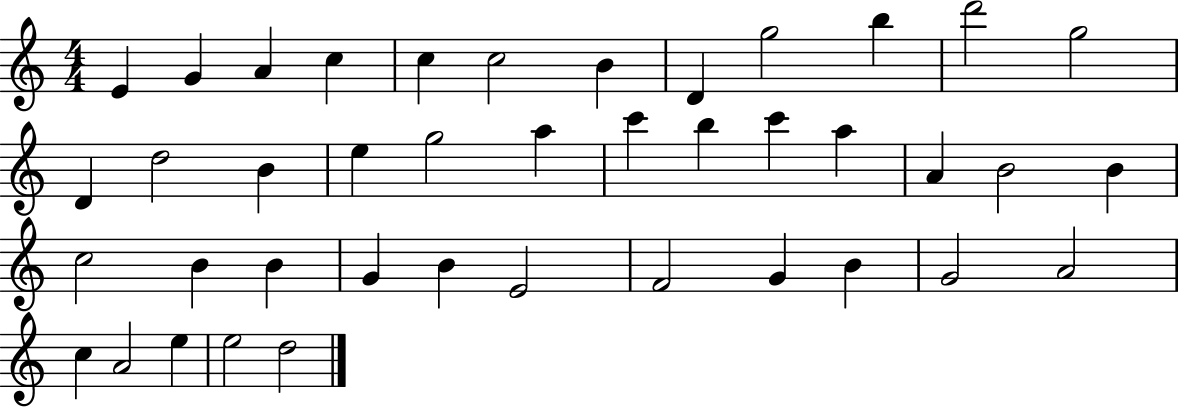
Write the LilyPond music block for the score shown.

{
  \clef treble
  \numericTimeSignature
  \time 4/4
  \key c \major
  e'4 g'4 a'4 c''4 | c''4 c''2 b'4 | d'4 g''2 b''4 | d'''2 g''2 | \break d'4 d''2 b'4 | e''4 g''2 a''4 | c'''4 b''4 c'''4 a''4 | a'4 b'2 b'4 | \break c''2 b'4 b'4 | g'4 b'4 e'2 | f'2 g'4 b'4 | g'2 a'2 | \break c''4 a'2 e''4 | e''2 d''2 | \bar "|."
}